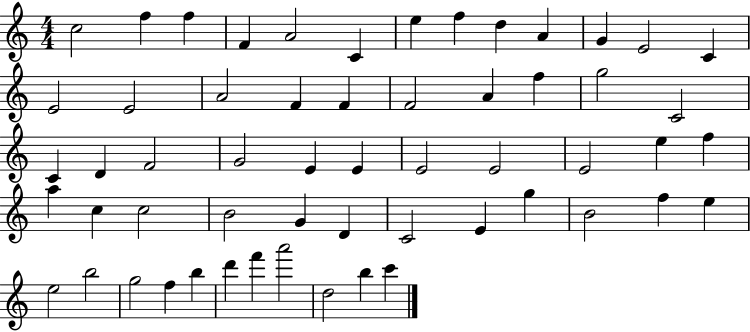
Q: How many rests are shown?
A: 0